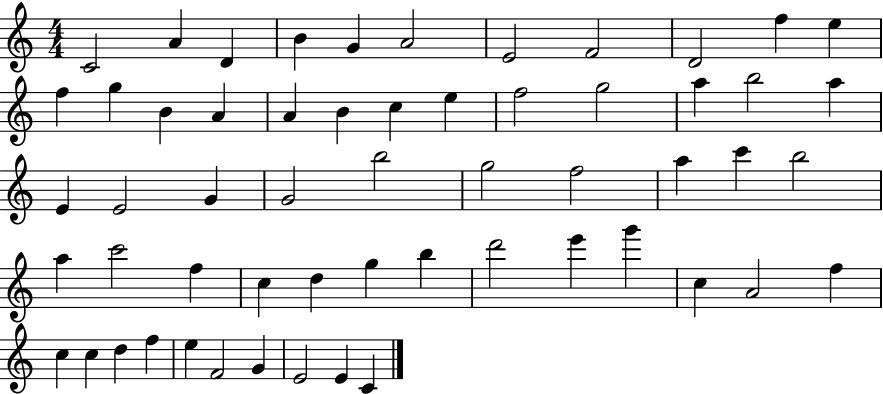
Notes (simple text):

C4/h A4/q D4/q B4/q G4/q A4/h E4/h F4/h D4/h F5/q E5/q F5/q G5/q B4/q A4/q A4/q B4/q C5/q E5/q F5/h G5/h A5/q B5/h A5/q E4/q E4/h G4/q G4/h B5/h G5/h F5/h A5/q C6/q B5/h A5/q C6/h F5/q C5/q D5/q G5/q B5/q D6/h E6/q G6/q C5/q A4/h F5/q C5/q C5/q D5/q F5/q E5/q F4/h G4/q E4/h E4/q C4/q